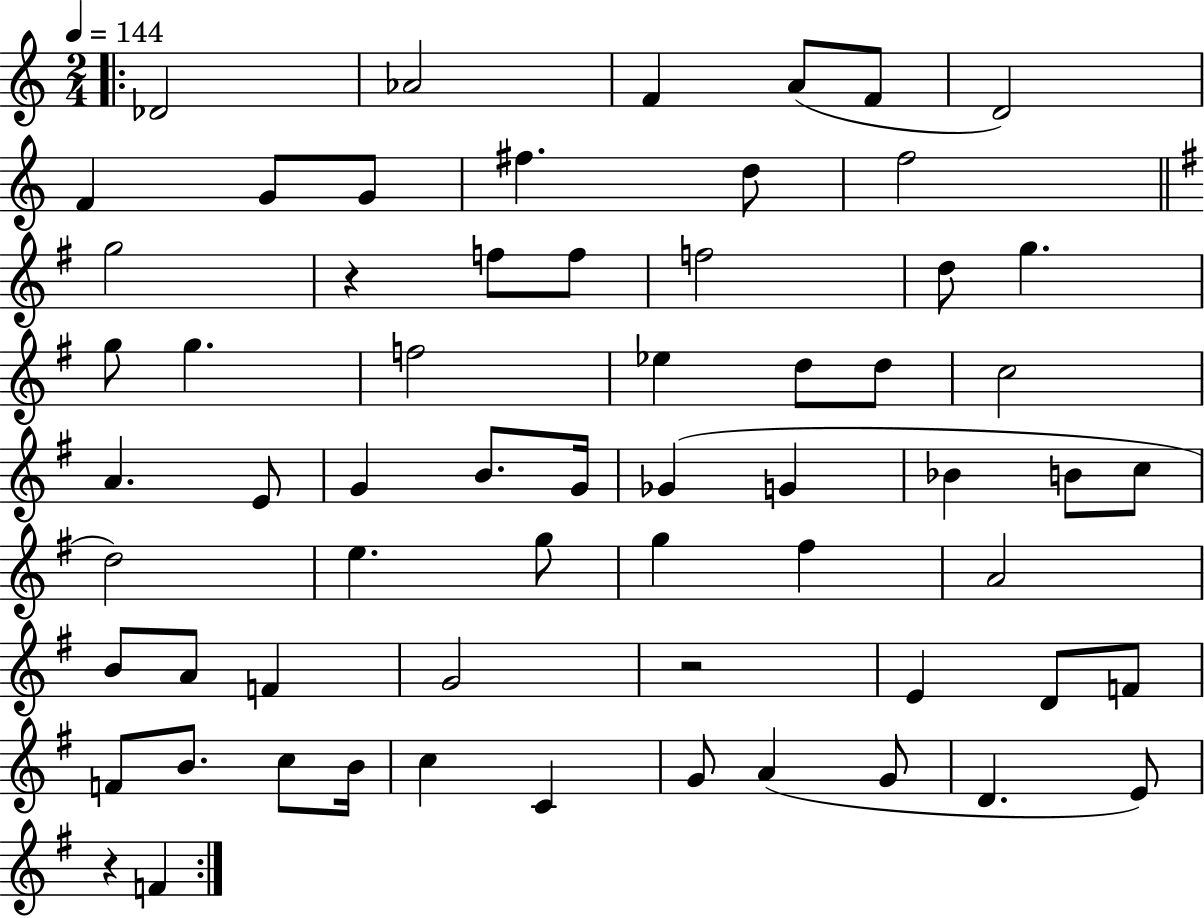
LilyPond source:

{
  \clef treble
  \numericTimeSignature
  \time 2/4
  \key c \major
  \tempo 4 = 144
  \repeat volta 2 { \bar ".|:" des'2 | aes'2 | f'4 a'8( f'8 | d'2) | \break f'4 g'8 g'8 | fis''4. d''8 | f''2 | \bar "||" \break \key e \minor g''2 | r4 f''8 f''8 | f''2 | d''8 g''4. | \break g''8 g''4. | f''2 | ees''4 d''8 d''8 | c''2 | \break a'4. e'8 | g'4 b'8. g'16 | ges'4( g'4 | bes'4 b'8 c''8 | \break d''2) | e''4. g''8 | g''4 fis''4 | a'2 | \break b'8 a'8 f'4 | g'2 | r2 | e'4 d'8 f'8 | \break f'8 b'8. c''8 b'16 | c''4 c'4 | g'8 a'4( g'8 | d'4. e'8) | \break r4 f'4 | }
}